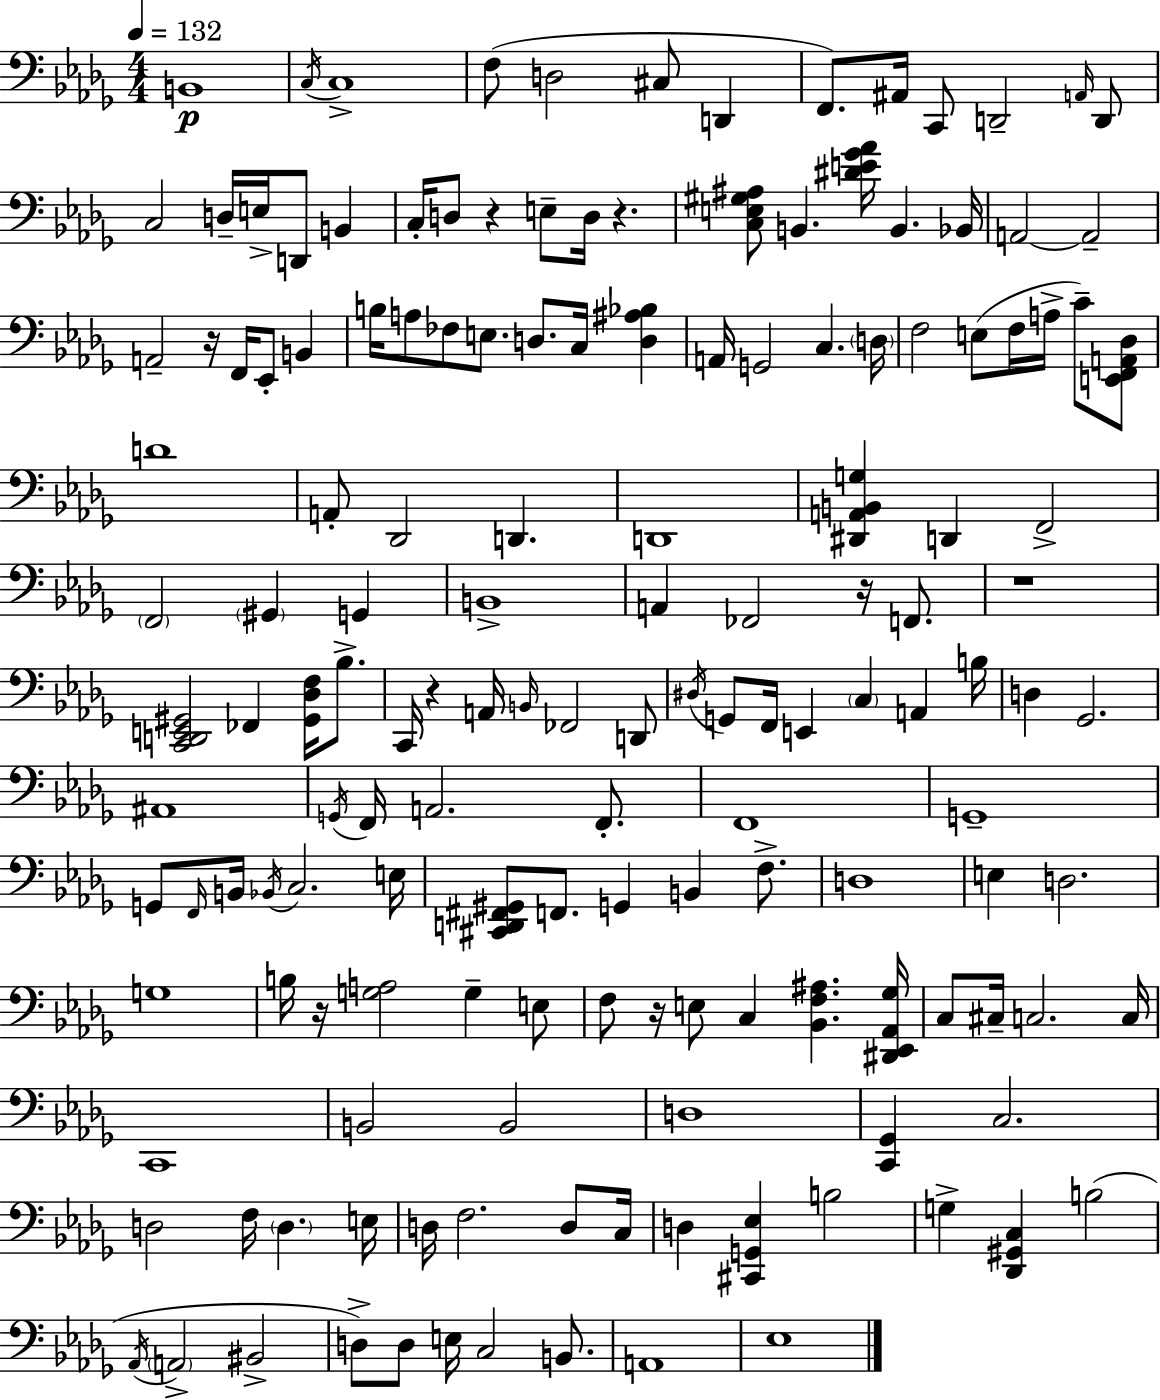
B2/w {C3/s} C3/w F3/e D3/h C#3/e D2/q F2/e. A#2/s C2/e D2/h {A2/s} D2/e C3/h D3/s E3/s D2/e B2/q C3/s D3/e R/q E3/e D3/s R/q. [C3,E3,G#3,A#3]/e B2/q. [D#4,E4,Gb4,Ab4]/s B2/q. Bb2/s A2/h A2/h A2/h R/s F2/s Eb2/e B2/q B3/s A3/e Fb3/e E3/e. D3/e. C3/s [D3,A#3,Bb3]/q A2/s G2/h C3/q. D3/s F3/h E3/e F3/s A3/s C4/e [E2,F2,A2,Db3]/e D4/w A2/e Db2/h D2/q. D2/w [D#2,A2,B2,G3]/q D2/q F2/h F2/h G#2/q G2/q B2/w A2/q Fb2/h R/s F2/e. R/w [C2,D2,E2,G#2]/h Fb2/q [G#2,Db3,F3]/s Bb3/e. C2/s R/q A2/s {B2/s} Fb2/h D2/e {D#3/s} G2/e F2/s E2/q C3/q A2/q B3/s D3/q Gb2/h. A#2/w {G2/s} F2/s A2/h. F2/e. F2/w G2/w G2/e {F2/s} B2/s {Bb2/s} C3/h. E3/s [C#2,D2,F#2,G#2]/e F2/e. G2/q B2/q F3/e. D3/w E3/q D3/h. G3/w B3/s R/s [G3,A3]/h G3/q E3/e F3/e R/s E3/e C3/q [Bb2,F3,A#3]/q. [D#2,Eb2,Ab2,Gb3]/s C3/e C#3/s C3/h. C3/s C2/w B2/h B2/h D3/w [C2,Gb2]/q C3/h. D3/h F3/s D3/q. E3/s D3/s F3/h. D3/e C3/s D3/q [C#2,G2,Eb3]/q B3/h G3/q [Db2,G#2,C3]/q B3/h {Ab2/s} A2/h B#2/h D3/e D3/e E3/s C3/h B2/e. A2/w Eb3/w